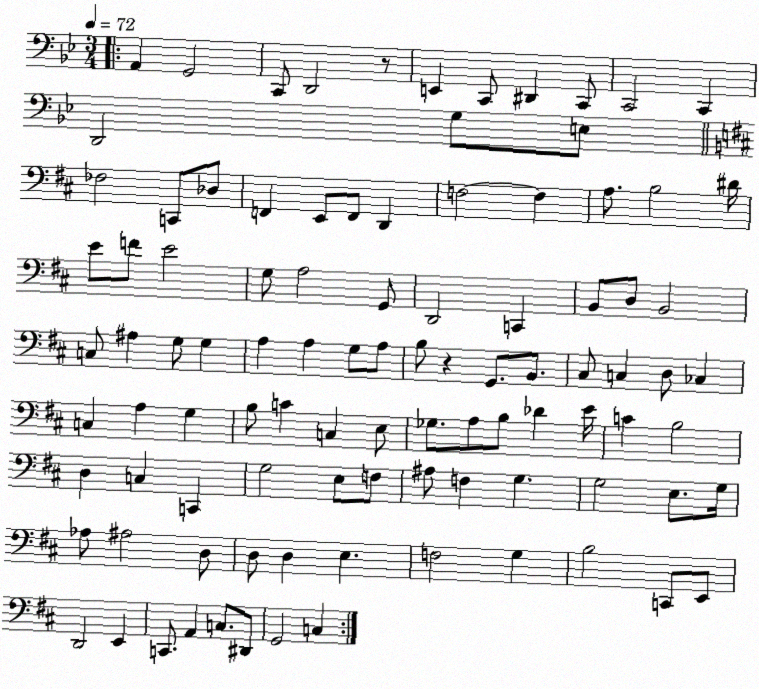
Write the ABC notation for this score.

X:1
T:
M:3/4
L:1/8
Q:1/4=72
K:Bb clef=bass
|: A,,2 G,,4 | C,, D,,4 z | =E,,2 C,, ^D,,2 C,, | C,,4 C,,2 |
D,,4 G, =E, ||
K:D clef=bass
_F,4 =C,, _D, | =F,,2 E,, =F,, D,,2 | =F,4- =F,2 | A,3/2 B,4 ^D/2 |
E =F E4 | G, A,4 G,, | D,,4 =C,,2 | B,, D, B,,4 |
=C, ^A,2 G, G,2 | A,2 A,2 G, A, | B, z2 G,,3/2 B,,3/2 | C, =C,2 D, _C,2 |
=C,2 A,2 G,2 | B, =C2 =C,2 E, | _G,3/2 A, B, _D2 E/2 | =C2 B,4 |
D,2 =C,2 =C,,2 | G,4 E, =F, | ^A, =F,2 G,3 | G,4 E,3/2 G,/2 |
_A, ^A,4 D, | D, D,2 E,3 | =F,4 G,2 | B,4 =C,, E,, |
D,,4 E,,2 | =C,,3/2 A,,2 =C,3/2 ^D,, | G,,4 =C,2 :|